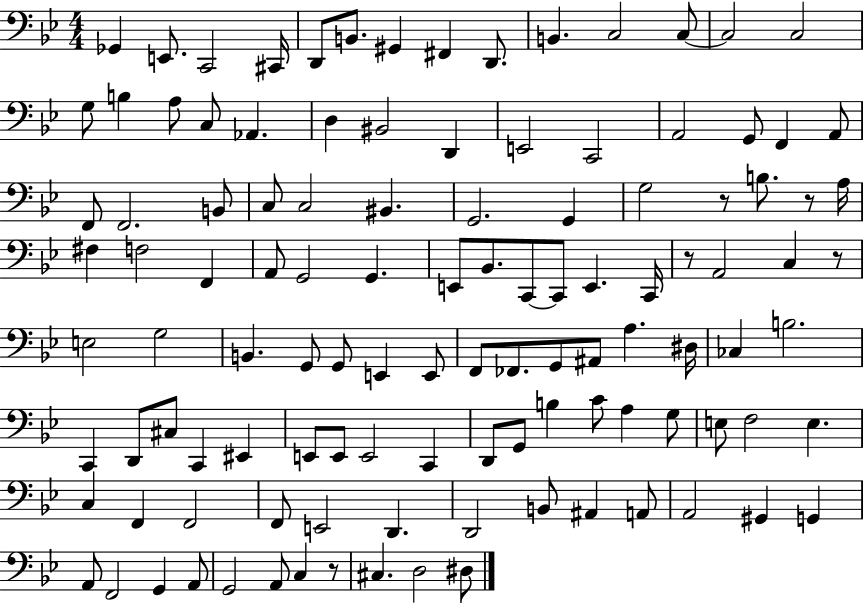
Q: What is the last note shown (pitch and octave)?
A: D#3